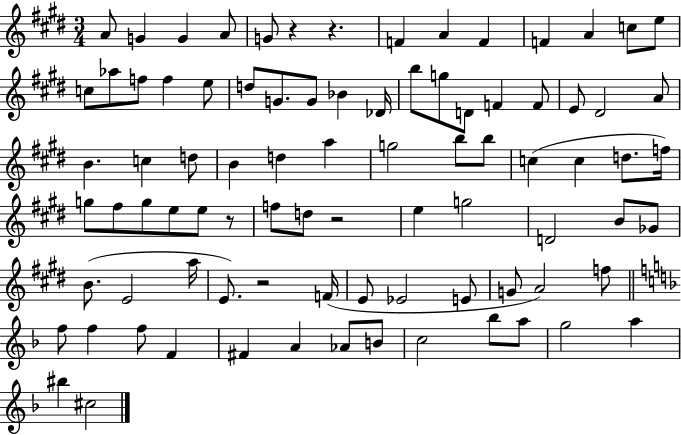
{
  \clef treble
  \numericTimeSignature
  \time 3/4
  \key e \major
  a'8 g'4 g'4 a'8 | g'8 r4 r4. | f'4 a'4 f'4 | f'4 a'4 c''8 e''8 | \break c''8 aes''8 f''8 f''4 e''8 | d''8 g'8. g'8 bes'4 des'16 | b''8 g''8 d'8 f'4 f'8 | e'8 dis'2 a'8 | \break b'4. c''4 d''8 | b'4 d''4 a''4 | g''2 b''8 b''8 | c''4( c''4 d''8. f''16) | \break g''8 fis''8 g''8 e''8 e''8 r8 | f''8 d''8 r2 | e''4 g''2 | d'2 b'8 ges'8 | \break b'8.( e'2 a''16 | e'8.) r2 f'16( | e'8 ees'2 e'8 | g'8 a'2) f''8 | \break \bar "||" \break \key f \major f''8 f''4 f''8 f'4 | fis'4 a'4 aes'8 b'8 | c''2 bes''8 a''8 | g''2 a''4 | \break bis''4 cis''2 | \bar "|."
}